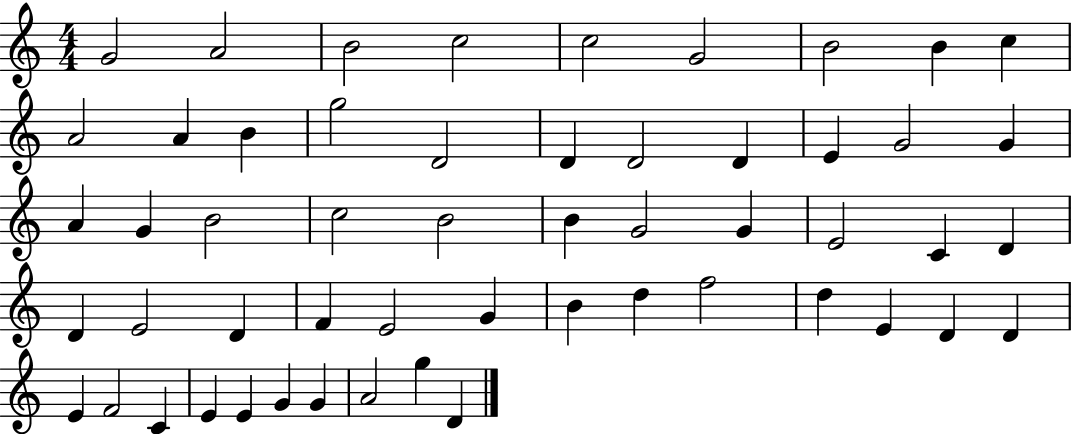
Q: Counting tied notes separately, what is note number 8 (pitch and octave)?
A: B4